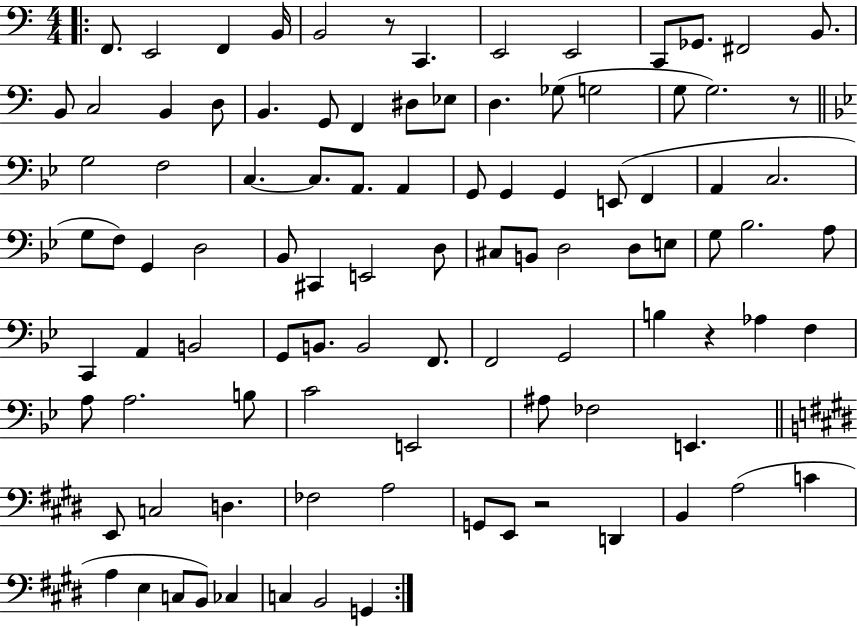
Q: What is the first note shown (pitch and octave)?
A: F2